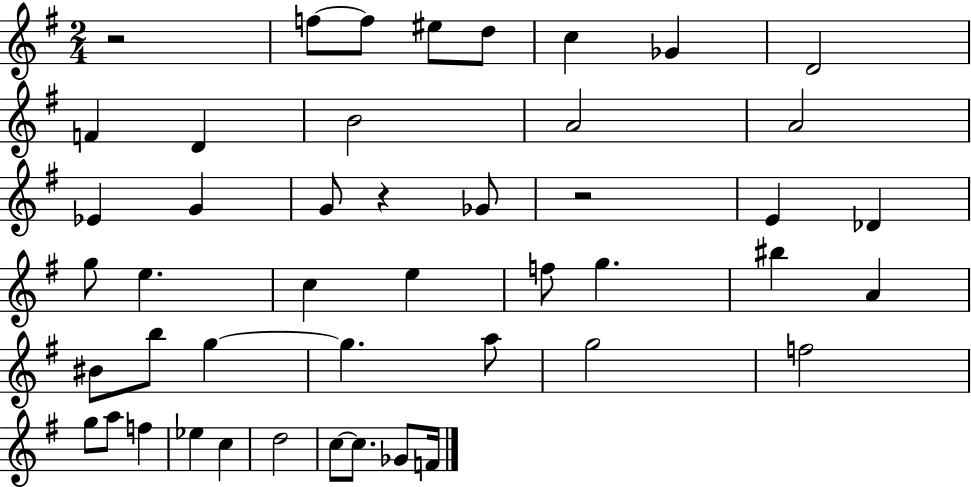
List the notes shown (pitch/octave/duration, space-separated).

R/h F5/e F5/e E#5/e D5/e C5/q Gb4/q D4/h F4/q D4/q B4/h A4/h A4/h Eb4/q G4/q G4/e R/q Gb4/e R/h E4/q Db4/q G5/e E5/q. C5/q E5/q F5/e G5/q. B#5/q A4/q B#4/e B5/e G5/q G5/q. A5/e G5/h F5/h G5/e A5/e F5/q Eb5/q C5/q D5/h C5/e C5/e. Gb4/e F4/s